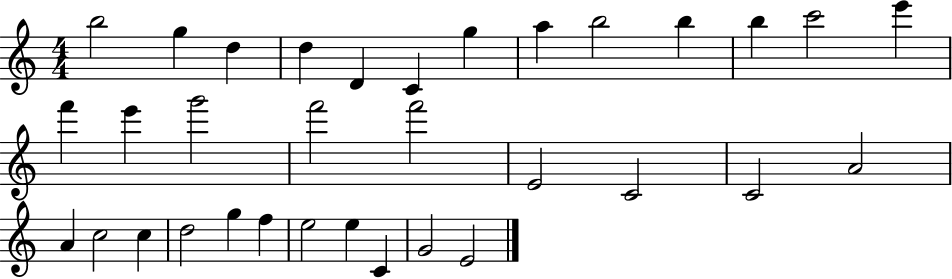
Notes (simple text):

B5/h G5/q D5/q D5/q D4/q C4/q G5/q A5/q B5/h B5/q B5/q C6/h E6/q F6/q E6/q G6/h F6/h F6/h E4/h C4/h C4/h A4/h A4/q C5/h C5/q D5/h G5/q F5/q E5/h E5/q C4/q G4/h E4/h